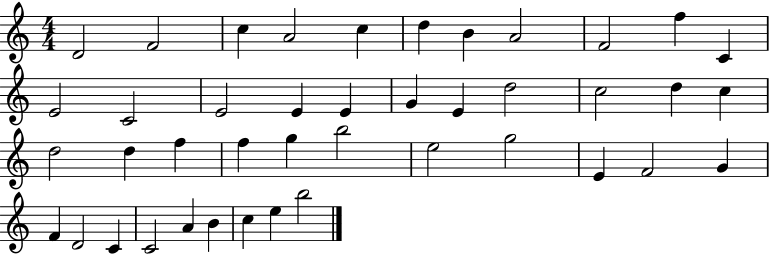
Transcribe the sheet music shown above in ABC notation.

X:1
T:
M:4/4
L:1/8
K:C
D4 F4 | c2 A4 c2 | d2 B2 A4 | F4 f2 C2 |
E4 C4 | E4 E2 E2 | G2 E2 d4 | c4 d2 c2 |
d4 d2 f2 | f2 g2 b4 | e4 g4 | E2 F4 G2 |
F2 D4 C2 | C4 A2 B2 | c2 e2 b4 |]